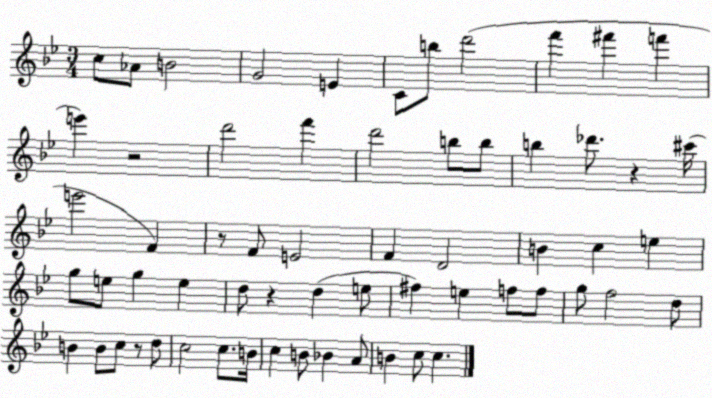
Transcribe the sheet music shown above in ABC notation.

X:1
T:
M:3/4
L:1/8
K:Bb
c _A =B4 | G4 =E2 | C =b (d'4 | f'2 ^f'2 =f'2 |
=e'2) z4 | d'4 f'2 | d'4 =b =b | =b2 _d'3/2 z2 (^c'/2 |
=e'4 F2) | z F =E4 | F2 D4 | =B2 c2 =e2 |
g =e g2 =e2 | d z2 (d2 =e | ^f2) =e2 =f =f | g f4 d |
=B2 =B c z d | c4 c3/2 =B/2 | c2 =B _B2 A | =B2 c c3 |]